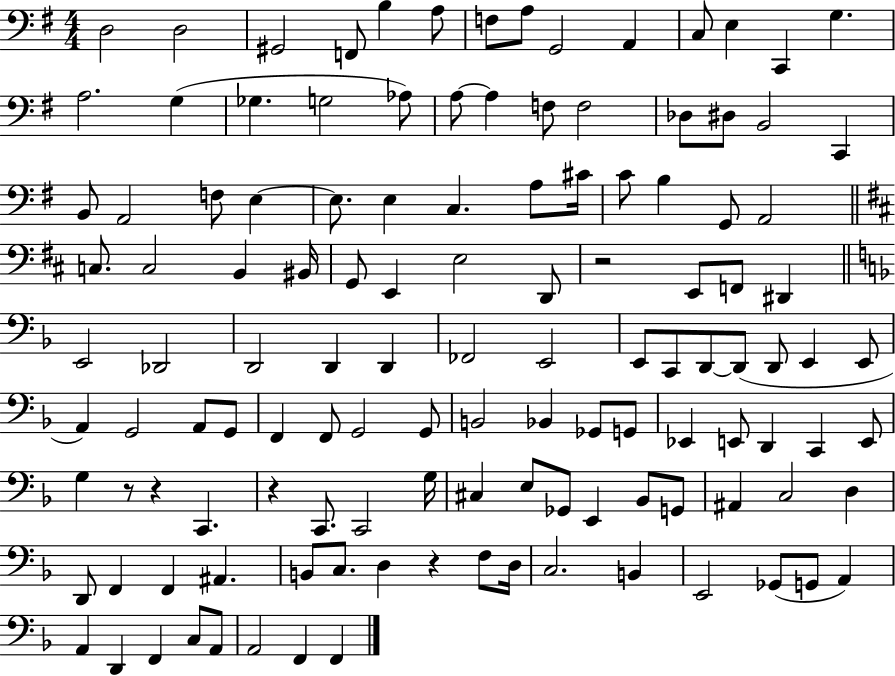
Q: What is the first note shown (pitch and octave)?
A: D3